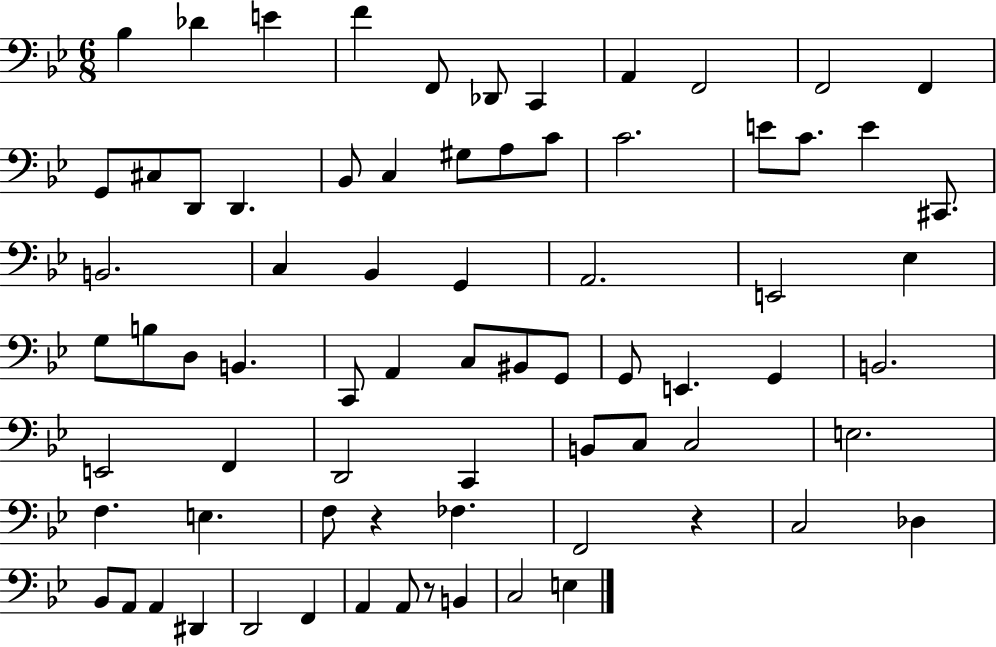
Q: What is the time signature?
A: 6/8